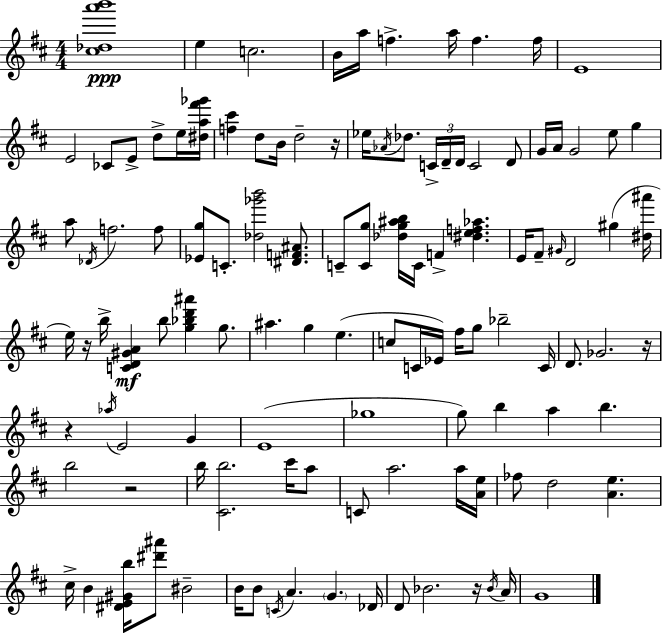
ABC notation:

X:1
T:
M:4/4
L:1/8
K:D
!ppp![c_da'b']8 | e2 =c6 | B/2 a/2 !accent!=f3 a/2 =f3 =f/2 | E8 |
E4 _C !accent!E !accent!d e/2 [^daf'_g']/2 | [=fc']2 d B/2 !tenuto!d4 z/2 | _e/2 {/_A/2} _d3/2 (3!accent!=C/2 !tenuto!=D/2 =D/2 =C4 =D | G/2 A/2 G4 e g2 |
a {/_D/2} =f6 =f | [_Eg] .=C3/2 [_d_g'b']4 [^D=F^A]3/2 | !tenuto!=C [=Cg] [_dg^ab]/2 =C/2 !accent!=F2 [^de=f_a]3 | E/2 !tenuto!F {^G/2} D4 (^g2 [^d^a']/2 |
e/2) z/2 !accent!b/2 !mf![=CD^GA]2 b [=g_bd'^a']2 =g3/2 | ^a3 g2 (e3 | =c =C/2 _E/2) f/2 g !tenuto!_b4 =C/2 | D3/2 _G6 z/2 |
z2 {/_a/2} E4 G2 | (E8 | _g8 | g) b2 a2 b3 |
b4 z4 | b/2 [Cb]6 c'/2 a | =C a6 a/2 [Ae]/2 | _f d4 [Ae]3 |
!accent!c/2 B2 [^DE^Gb]/2 [^d'^a'] !tenuto!^B4 | B/2 B {/=C/2} A3 G3 _D/2 | D _B6 z/2 {/_B/2} A/2 | G8 |]